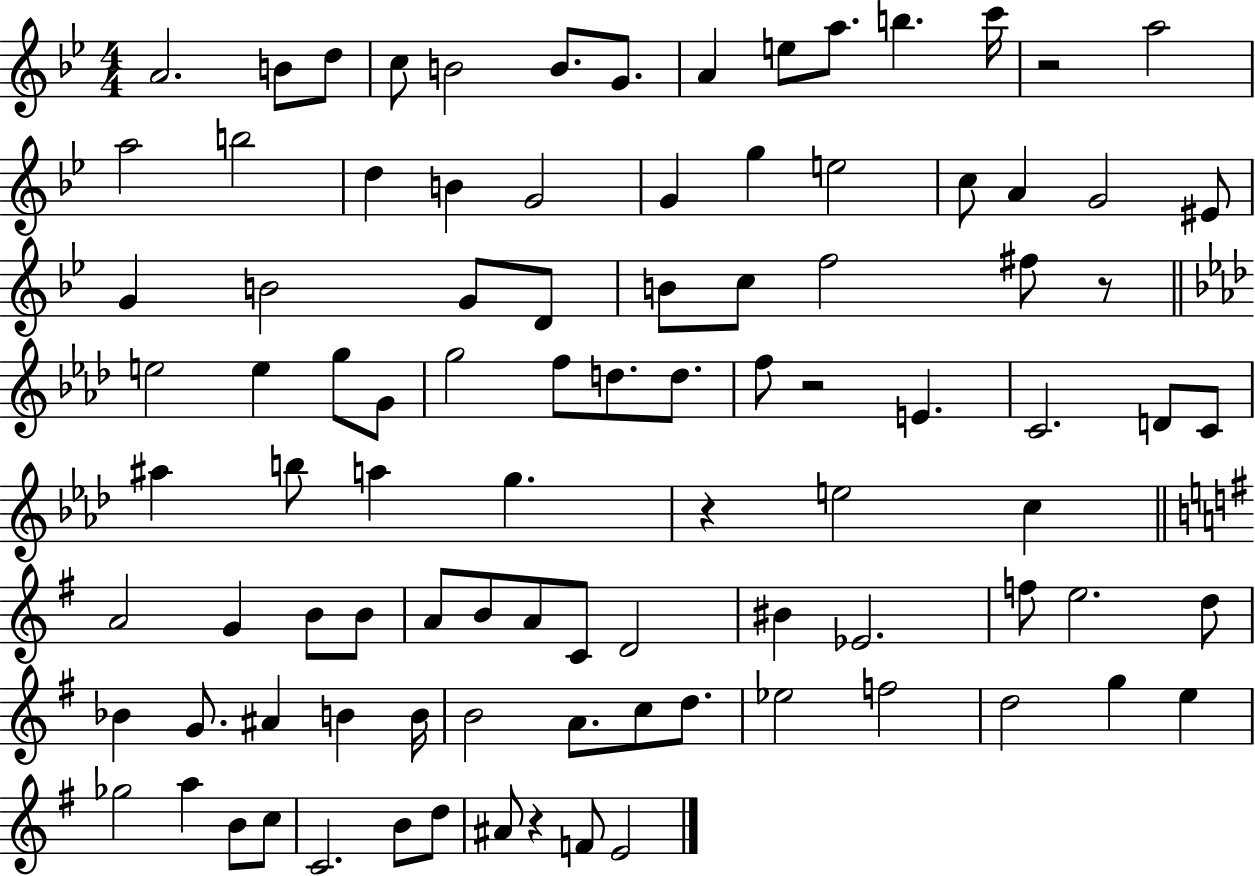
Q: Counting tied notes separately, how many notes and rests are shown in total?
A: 95